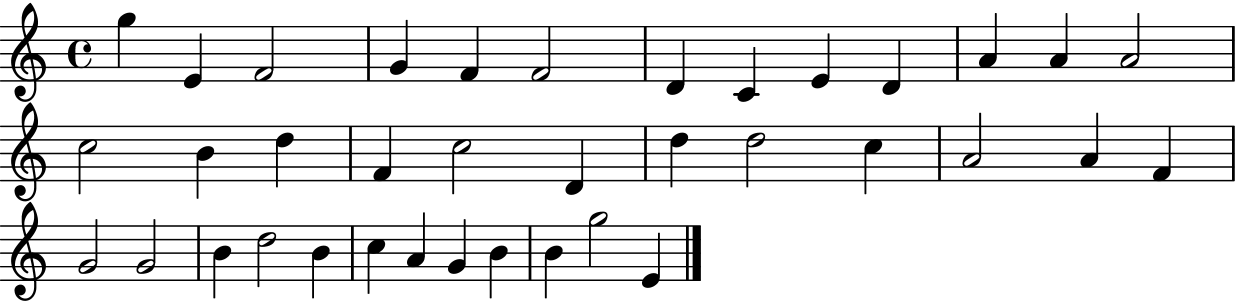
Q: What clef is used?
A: treble